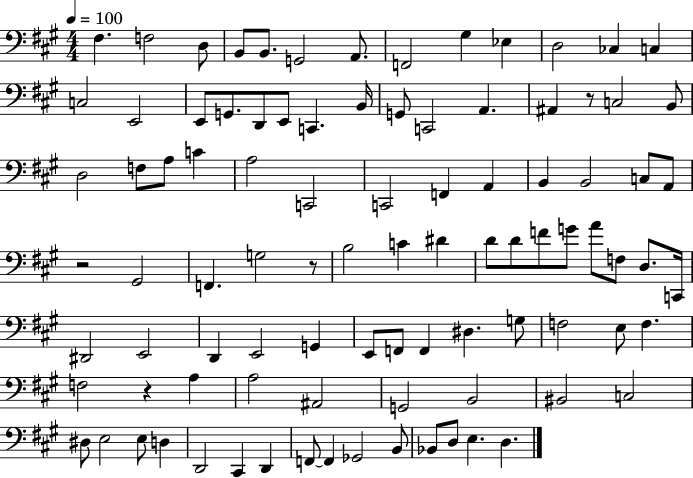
{
  \clef bass
  \numericTimeSignature
  \time 4/4
  \key a \major
  \tempo 4 = 100
  fis4. f2 d8 | b,8 b,8. g,2 a,8. | f,2 gis4 ees4 | d2 ces4 c4 | \break c2 e,2 | e,8 g,8. d,8 e,8 c,4. b,16 | g,8 c,2 a,4. | ais,4 r8 c2 b,8 | \break d2 f8 a8 c'4 | a2 c,2 | c,2 f,4 a,4 | b,4 b,2 c8 a,8 | \break r2 gis,2 | f,4. g2 r8 | b2 c'4 dis'4 | d'8 d'8 f'8 g'8 a'8 f8 d8. c,16 | \break dis,2 e,2 | d,4 e,2 g,4 | e,8 f,8 f,4 dis4. g8 | f2 e8 f4. | \break f2 r4 a4 | a2 ais,2 | g,2 b,2 | bis,2 c2 | \break dis8 e2 e8 d4 | d,2 cis,4 d,4 | f,8~ f,4 ges,2 b,8 | bes,8 d8 e4. d4. | \break \bar "|."
}